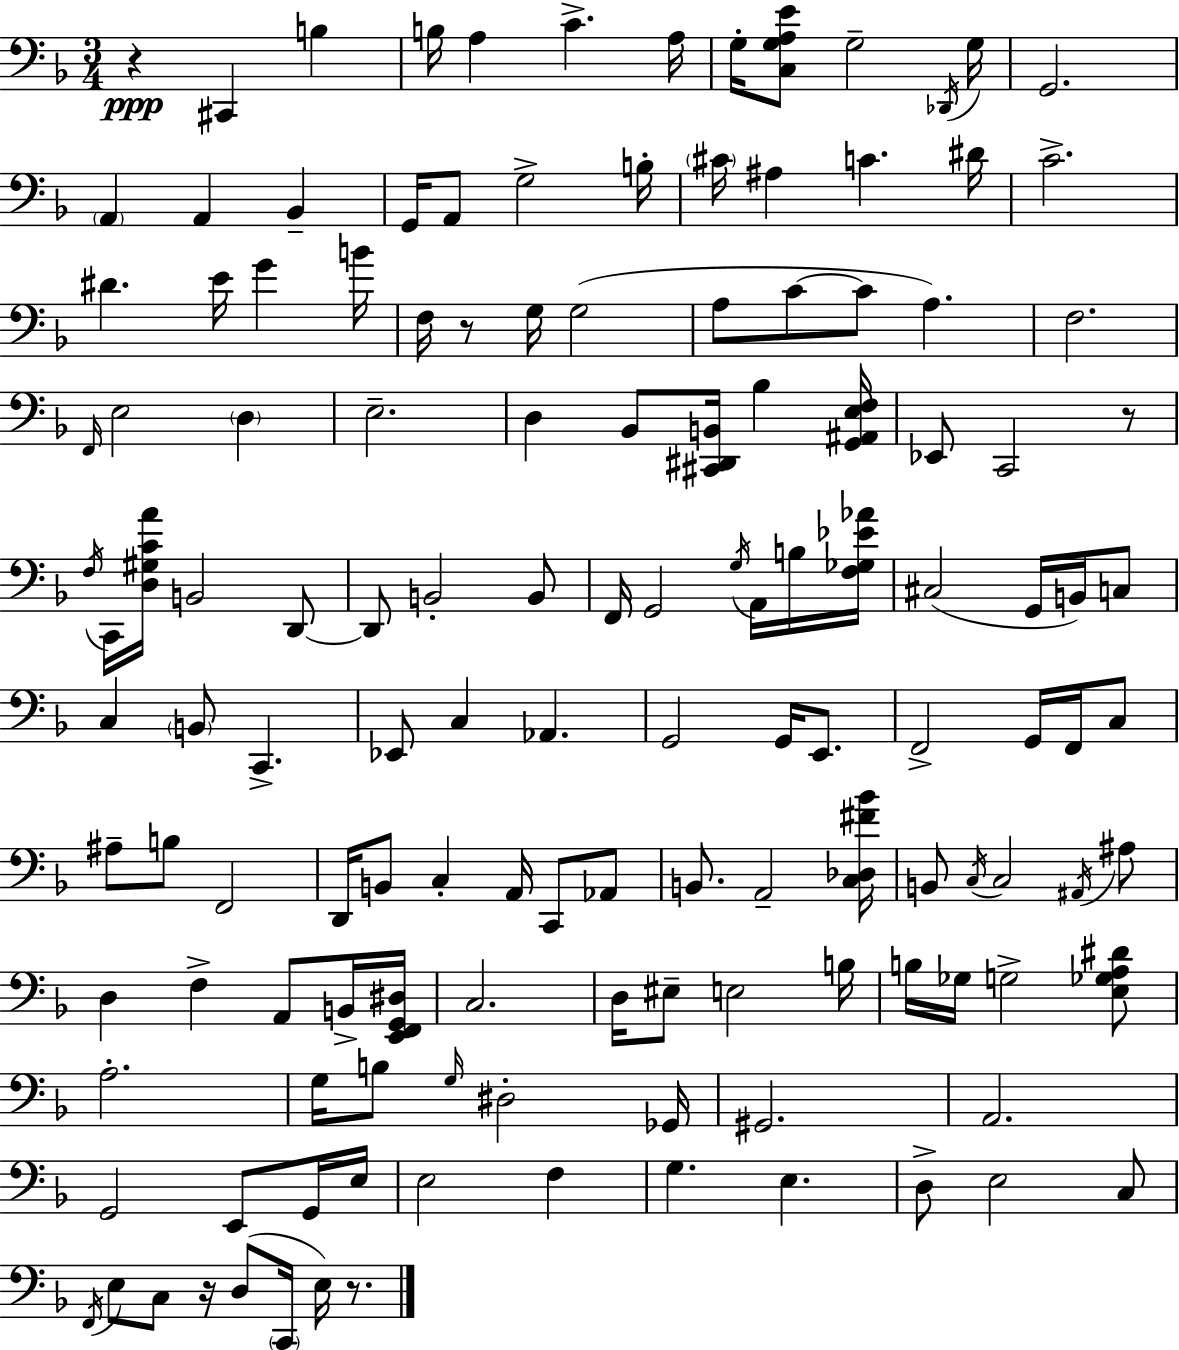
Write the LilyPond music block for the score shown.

{
  \clef bass
  \numericTimeSignature
  \time 3/4
  \key f \major
  r4\ppp cis,4 b4 | b16 a4 c'4.-> a16 | g16-. <c g a e'>8 g2-- \acciaccatura { des,16 } g16 | g,2. | \break \parenthesize a,4 a,4 bes,4-- | g,16 a,8 g2-> b16-. | \parenthesize cis'16 ais4 c'4. dis'16 | c'2.-> | \break dis'4. e'16 g'4 b'16 | f16 r8 g16 g2( | a8 c'8~ c'8 a4.) | f2. | \break \grace { f,16 } e2 \parenthesize d4 | e2.-- | d4 bes,8 <cis, dis, b,>16 bes4 <g, ais, e f>16 | ees,8 c,2 r8 | \break \acciaccatura { f16 } c,16 <d gis c' a'>16 b,2 d,8~ | d,8 b,2-. b,8 | f,16 g,2 \acciaccatura { g16 } a,16 b16 <f ges ees' aes'>16 | cis2( g,16 b,16) c8 | \break c4 \parenthesize b,8 c,4.-> | ees,8 c4 aes,4. | g,2 g,16 e,8. | f,2-> g,16 f,16 c8 | \break ais8-- b8 f,2 | d,16 b,8 c4-. a,16 c,8 aes,8 | b,8. a,2-- <c des fis' bes'>16 | b,8 \acciaccatura { c16 } c2 \acciaccatura { ais,16 } ais8 | \break d4 f4-> a,8 b,16-> <e, f, g, dis>16 | c2. | d16 eis8-- e2 b16 | b16 ges16 g2-> <e ges a dis'>8 | \break a2.-. | g16 b8 \grace { g16 } dis2-. ges,16 | gis,2. | a,2. | \break g,2 e,8 g,16 e16 | e2 f4 | g4. e4. | d8-> e2 c8 | \break \acciaccatura { f,16 } e8 c8 r16 d8( \parenthesize c,16 e16) r8. | \bar "|."
}